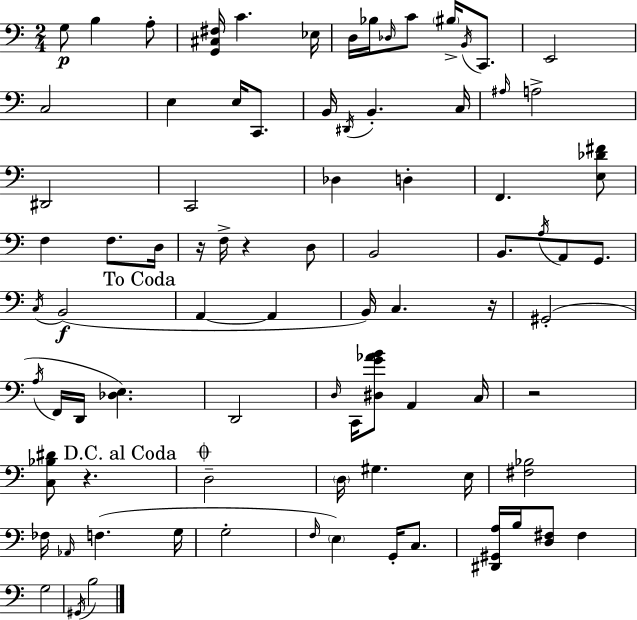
G3/e B3/q A3/e [G2,C#3,F#3]/s C4/q. Eb3/s D3/s Bb3/s {Db3/s} C4/e B#3/s {B2/s} C2/e. E2/h C3/h E3/q E3/s C2/e. B2/s {D#2/s} B2/q. C3/s {A#3/s} A3/h D#2/h C2/h Db3/q D3/q F2/q. [E3,Db4,F#4]/e F3/q F3/e. D3/s R/s F3/s R/q D3/e B2/h B2/e. {A3/s} A2/e G2/e. {C3/s} B2/h A2/q A2/q B2/s C3/q. R/s G#2/h {A3/s} F2/s D2/s [Db3,E3]/q. D2/h {D3/s} C2/s [D#3,G4,Ab4,B4]/e A2/q C3/s R/h [C3,Bb3,D#4]/e R/q. D3/h D3/s G#3/q. E3/s [F#3,Bb3]/h Fb3/s {Ab2/s} F3/q. G3/s G3/h {F3/s} E3/q G2/s C3/e. [D#2,G#2,A3]/s B3/s [D3,F#3]/e F#3/q G3/h {G#2/s} B3/h